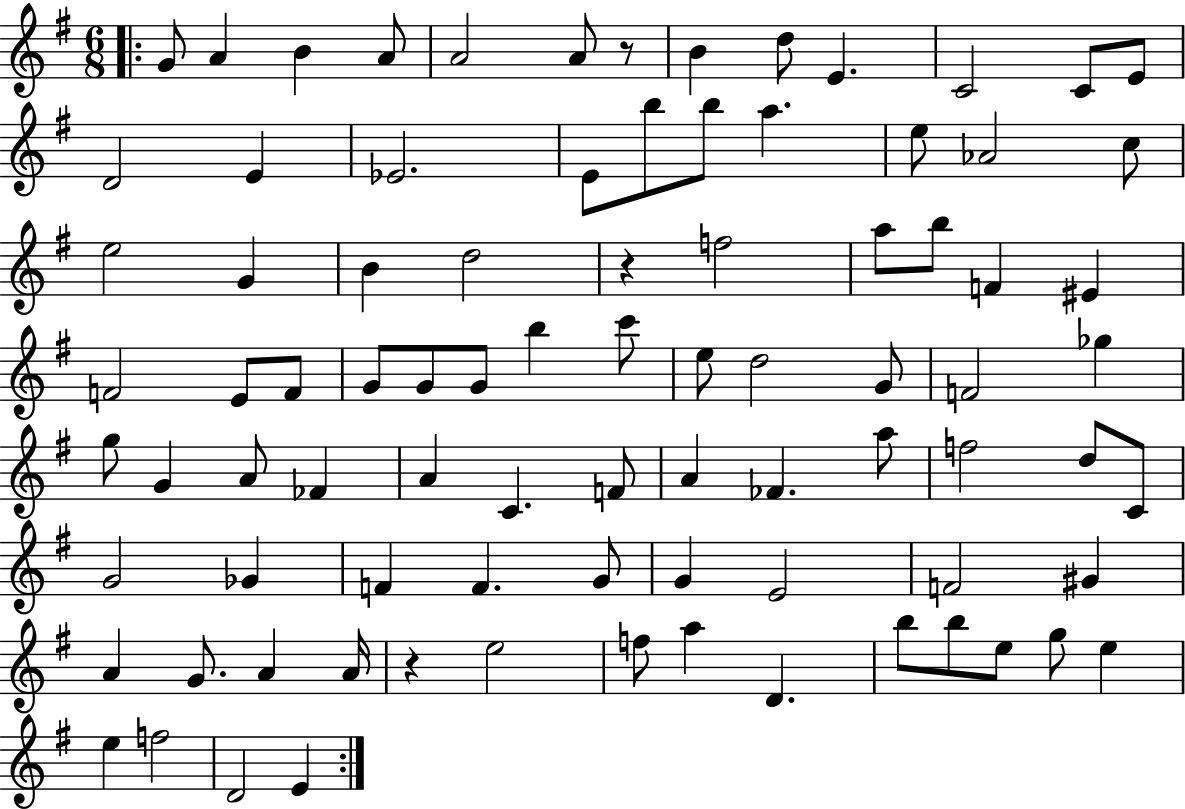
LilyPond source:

{
  \clef treble
  \numericTimeSignature
  \time 6/8
  \key g \major
  \repeat volta 2 { \bar ".|:" g'8 a'4 b'4 a'8 | a'2 a'8 r8 | b'4 d''8 e'4. | c'2 c'8 e'8 | \break d'2 e'4 | ees'2. | e'8 b''8 b''8 a''4. | e''8 aes'2 c''8 | \break e''2 g'4 | b'4 d''2 | r4 f''2 | a''8 b''8 f'4 eis'4 | \break f'2 e'8 f'8 | g'8 g'8 g'8 b''4 c'''8 | e''8 d''2 g'8 | f'2 ges''4 | \break g''8 g'4 a'8 fes'4 | a'4 c'4. f'8 | a'4 fes'4. a''8 | f''2 d''8 c'8 | \break g'2 ges'4 | f'4 f'4. g'8 | g'4 e'2 | f'2 gis'4 | \break a'4 g'8. a'4 a'16 | r4 e''2 | f''8 a''4 d'4. | b''8 b''8 e''8 g''8 e''4 | \break e''4 f''2 | d'2 e'4 | }
}